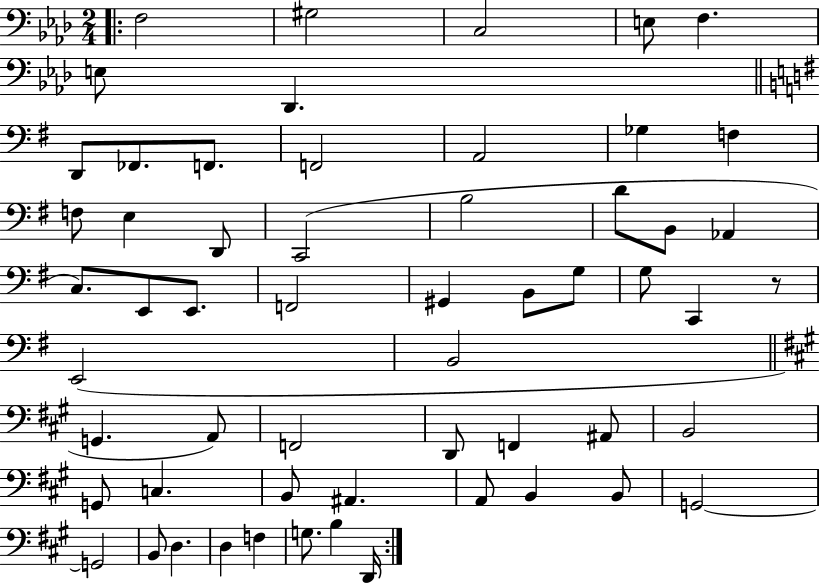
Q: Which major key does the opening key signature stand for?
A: Ab major